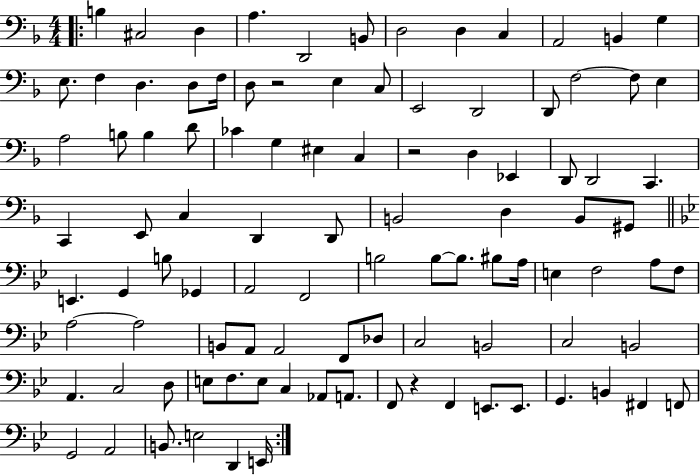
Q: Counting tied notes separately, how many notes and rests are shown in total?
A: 100